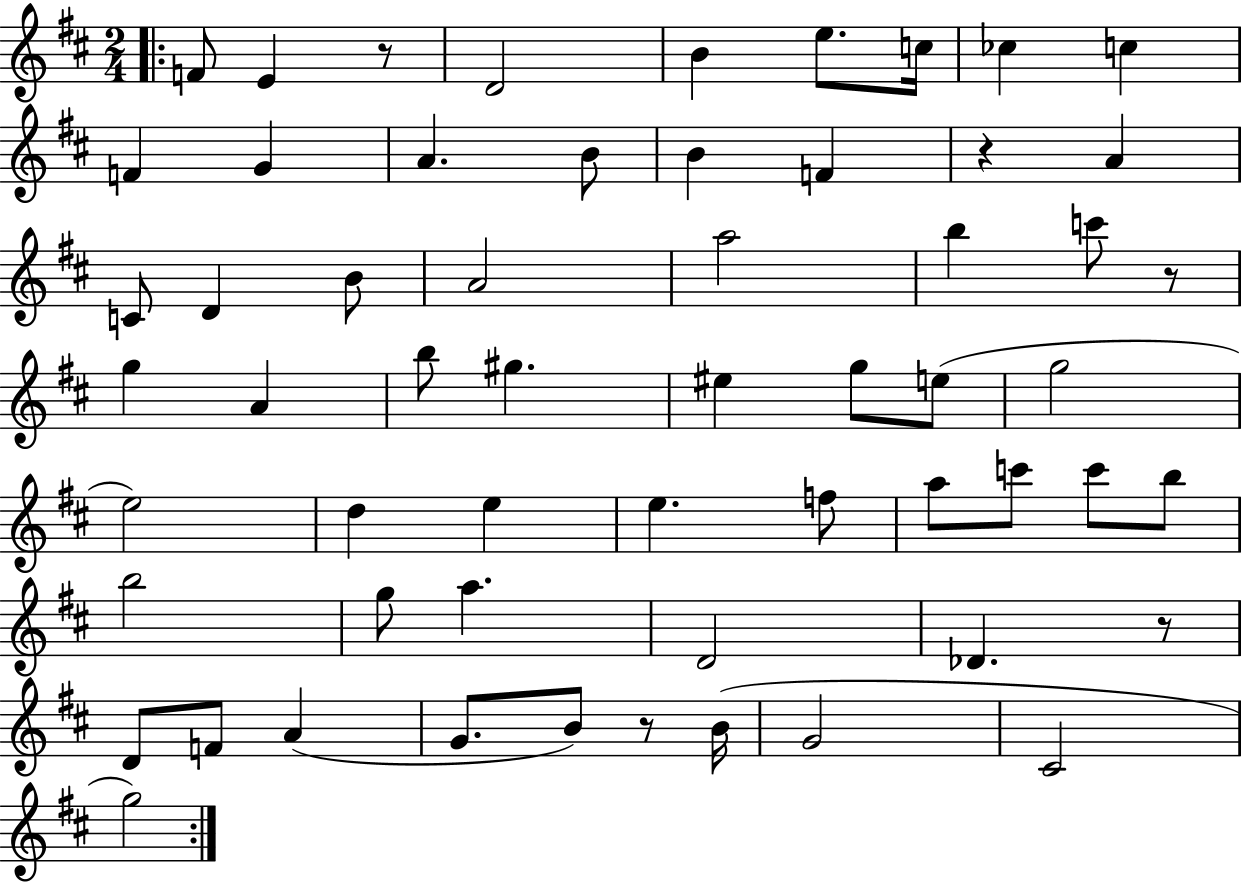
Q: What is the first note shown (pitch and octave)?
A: F4